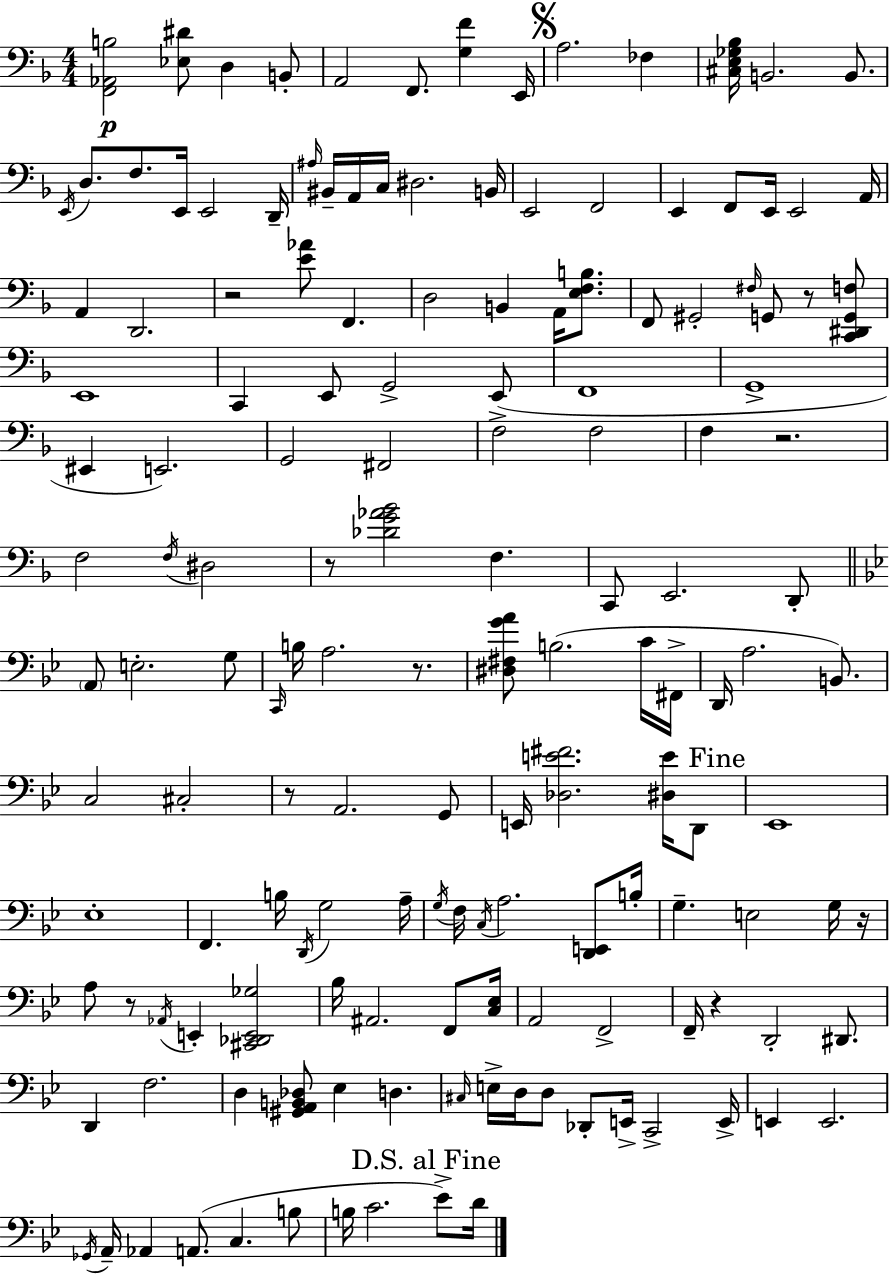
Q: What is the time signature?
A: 4/4